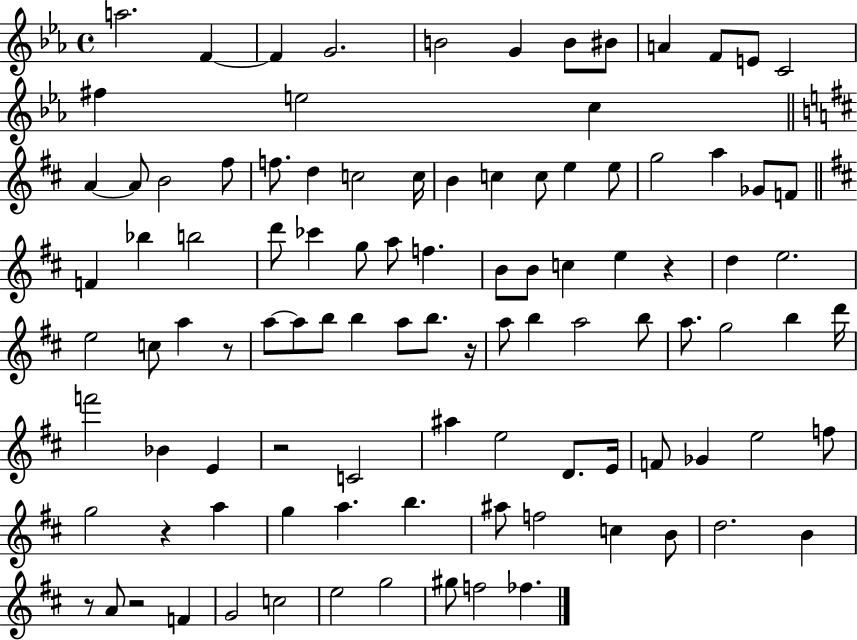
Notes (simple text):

A5/h. F4/q F4/q G4/h. B4/h G4/q B4/e B#4/e A4/q F4/e E4/e C4/h F#5/q E5/h C5/q A4/q A4/e B4/h F#5/e F5/e. D5/q C5/h C5/s B4/q C5/q C5/e E5/q E5/e G5/h A5/q Gb4/e F4/e F4/q Bb5/q B5/h D6/e Cb6/q G5/e A5/e F5/q. B4/e B4/e C5/q E5/q R/q D5/q E5/h. E5/h C5/e A5/q R/e A5/e A5/e B5/e B5/q A5/e B5/e. R/s A5/e B5/q A5/h B5/e A5/e. G5/h B5/q D6/s F6/h Bb4/q E4/q R/h C4/h A#5/q E5/h D4/e. E4/s F4/e Gb4/q E5/h F5/e G5/h R/q A5/q G5/q A5/q. B5/q. A#5/e F5/h C5/q B4/e D5/h. B4/q R/e A4/e R/h F4/q G4/h C5/h E5/h G5/h G#5/e F5/h Fb5/q.